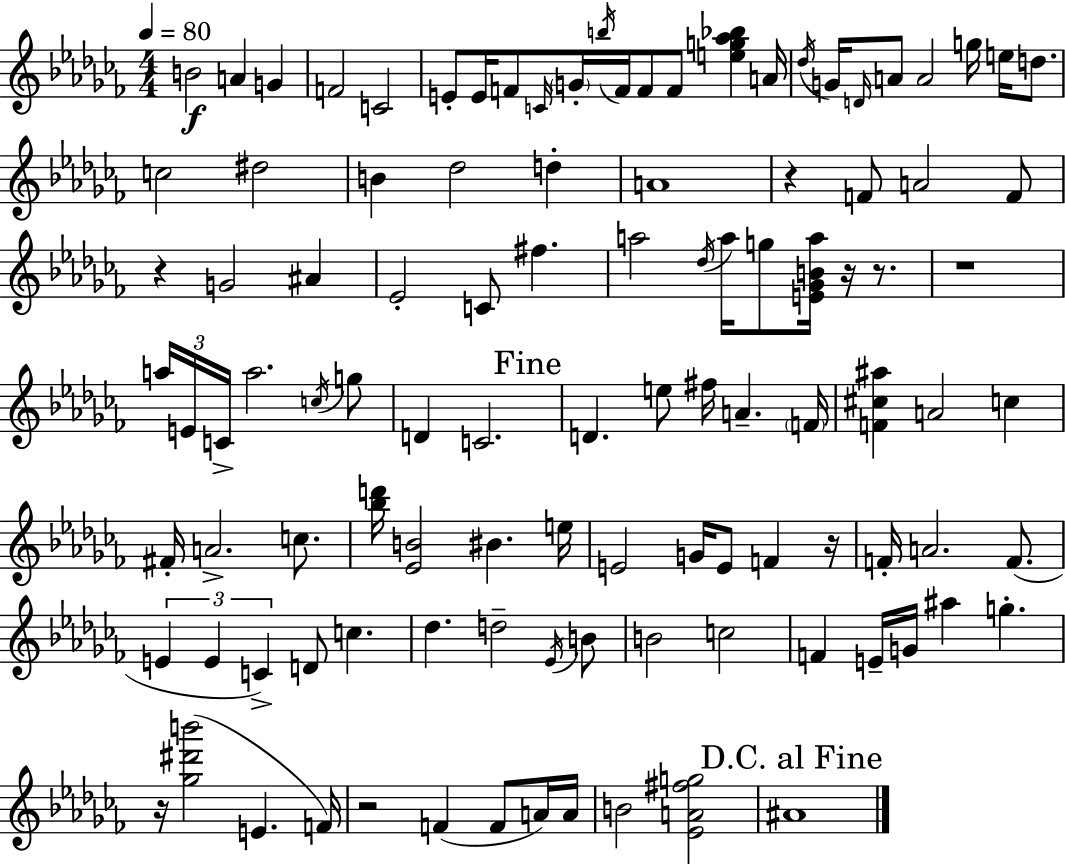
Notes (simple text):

B4/h A4/q G4/q F4/h C4/h E4/e E4/s F4/e {C4/s} G4/s {B5/s} F4/s F4/e F4/e [E5,G5,Ab5,Bb5]/q A4/s {Db5/s} G4/s {D4/s} A4/e A4/h G5/s E5/s D5/e. C5/h D#5/h B4/q Db5/h D5/q A4/w R/q F4/e A4/h F4/e R/q G4/h A#4/q Eb4/h C4/e F#5/q. A5/h {Db5/s} A5/s G5/e [E4,Gb4,B4,A5]/s R/s R/e. R/w 3(A5/s E4/s C4/s) A5/h. {C5/s} G5/e D4/q C4/h. D4/q. E5/e F#5/s A4/q. F4/s [F4,C#5,A#5]/q A4/h C5/q F#4/s A4/h. C5/e. [Bb5,D6]/s [Eb4,B4]/h B#4/q. E5/s E4/h G4/s E4/e F4/q R/s F4/s A4/h. F4/e. 3(E4/q E4/q C4/q) D4/e C5/q. Db5/q. D5/h {Eb4/s} B4/e B4/h C5/h F4/q E4/s G4/s A#5/q G5/q. R/s [Gb5,D#6,B6]/h E4/q. F4/s R/h F4/q F4/e A4/s A4/s B4/h [Eb4,A4,F#5,G5]/h A#4/w